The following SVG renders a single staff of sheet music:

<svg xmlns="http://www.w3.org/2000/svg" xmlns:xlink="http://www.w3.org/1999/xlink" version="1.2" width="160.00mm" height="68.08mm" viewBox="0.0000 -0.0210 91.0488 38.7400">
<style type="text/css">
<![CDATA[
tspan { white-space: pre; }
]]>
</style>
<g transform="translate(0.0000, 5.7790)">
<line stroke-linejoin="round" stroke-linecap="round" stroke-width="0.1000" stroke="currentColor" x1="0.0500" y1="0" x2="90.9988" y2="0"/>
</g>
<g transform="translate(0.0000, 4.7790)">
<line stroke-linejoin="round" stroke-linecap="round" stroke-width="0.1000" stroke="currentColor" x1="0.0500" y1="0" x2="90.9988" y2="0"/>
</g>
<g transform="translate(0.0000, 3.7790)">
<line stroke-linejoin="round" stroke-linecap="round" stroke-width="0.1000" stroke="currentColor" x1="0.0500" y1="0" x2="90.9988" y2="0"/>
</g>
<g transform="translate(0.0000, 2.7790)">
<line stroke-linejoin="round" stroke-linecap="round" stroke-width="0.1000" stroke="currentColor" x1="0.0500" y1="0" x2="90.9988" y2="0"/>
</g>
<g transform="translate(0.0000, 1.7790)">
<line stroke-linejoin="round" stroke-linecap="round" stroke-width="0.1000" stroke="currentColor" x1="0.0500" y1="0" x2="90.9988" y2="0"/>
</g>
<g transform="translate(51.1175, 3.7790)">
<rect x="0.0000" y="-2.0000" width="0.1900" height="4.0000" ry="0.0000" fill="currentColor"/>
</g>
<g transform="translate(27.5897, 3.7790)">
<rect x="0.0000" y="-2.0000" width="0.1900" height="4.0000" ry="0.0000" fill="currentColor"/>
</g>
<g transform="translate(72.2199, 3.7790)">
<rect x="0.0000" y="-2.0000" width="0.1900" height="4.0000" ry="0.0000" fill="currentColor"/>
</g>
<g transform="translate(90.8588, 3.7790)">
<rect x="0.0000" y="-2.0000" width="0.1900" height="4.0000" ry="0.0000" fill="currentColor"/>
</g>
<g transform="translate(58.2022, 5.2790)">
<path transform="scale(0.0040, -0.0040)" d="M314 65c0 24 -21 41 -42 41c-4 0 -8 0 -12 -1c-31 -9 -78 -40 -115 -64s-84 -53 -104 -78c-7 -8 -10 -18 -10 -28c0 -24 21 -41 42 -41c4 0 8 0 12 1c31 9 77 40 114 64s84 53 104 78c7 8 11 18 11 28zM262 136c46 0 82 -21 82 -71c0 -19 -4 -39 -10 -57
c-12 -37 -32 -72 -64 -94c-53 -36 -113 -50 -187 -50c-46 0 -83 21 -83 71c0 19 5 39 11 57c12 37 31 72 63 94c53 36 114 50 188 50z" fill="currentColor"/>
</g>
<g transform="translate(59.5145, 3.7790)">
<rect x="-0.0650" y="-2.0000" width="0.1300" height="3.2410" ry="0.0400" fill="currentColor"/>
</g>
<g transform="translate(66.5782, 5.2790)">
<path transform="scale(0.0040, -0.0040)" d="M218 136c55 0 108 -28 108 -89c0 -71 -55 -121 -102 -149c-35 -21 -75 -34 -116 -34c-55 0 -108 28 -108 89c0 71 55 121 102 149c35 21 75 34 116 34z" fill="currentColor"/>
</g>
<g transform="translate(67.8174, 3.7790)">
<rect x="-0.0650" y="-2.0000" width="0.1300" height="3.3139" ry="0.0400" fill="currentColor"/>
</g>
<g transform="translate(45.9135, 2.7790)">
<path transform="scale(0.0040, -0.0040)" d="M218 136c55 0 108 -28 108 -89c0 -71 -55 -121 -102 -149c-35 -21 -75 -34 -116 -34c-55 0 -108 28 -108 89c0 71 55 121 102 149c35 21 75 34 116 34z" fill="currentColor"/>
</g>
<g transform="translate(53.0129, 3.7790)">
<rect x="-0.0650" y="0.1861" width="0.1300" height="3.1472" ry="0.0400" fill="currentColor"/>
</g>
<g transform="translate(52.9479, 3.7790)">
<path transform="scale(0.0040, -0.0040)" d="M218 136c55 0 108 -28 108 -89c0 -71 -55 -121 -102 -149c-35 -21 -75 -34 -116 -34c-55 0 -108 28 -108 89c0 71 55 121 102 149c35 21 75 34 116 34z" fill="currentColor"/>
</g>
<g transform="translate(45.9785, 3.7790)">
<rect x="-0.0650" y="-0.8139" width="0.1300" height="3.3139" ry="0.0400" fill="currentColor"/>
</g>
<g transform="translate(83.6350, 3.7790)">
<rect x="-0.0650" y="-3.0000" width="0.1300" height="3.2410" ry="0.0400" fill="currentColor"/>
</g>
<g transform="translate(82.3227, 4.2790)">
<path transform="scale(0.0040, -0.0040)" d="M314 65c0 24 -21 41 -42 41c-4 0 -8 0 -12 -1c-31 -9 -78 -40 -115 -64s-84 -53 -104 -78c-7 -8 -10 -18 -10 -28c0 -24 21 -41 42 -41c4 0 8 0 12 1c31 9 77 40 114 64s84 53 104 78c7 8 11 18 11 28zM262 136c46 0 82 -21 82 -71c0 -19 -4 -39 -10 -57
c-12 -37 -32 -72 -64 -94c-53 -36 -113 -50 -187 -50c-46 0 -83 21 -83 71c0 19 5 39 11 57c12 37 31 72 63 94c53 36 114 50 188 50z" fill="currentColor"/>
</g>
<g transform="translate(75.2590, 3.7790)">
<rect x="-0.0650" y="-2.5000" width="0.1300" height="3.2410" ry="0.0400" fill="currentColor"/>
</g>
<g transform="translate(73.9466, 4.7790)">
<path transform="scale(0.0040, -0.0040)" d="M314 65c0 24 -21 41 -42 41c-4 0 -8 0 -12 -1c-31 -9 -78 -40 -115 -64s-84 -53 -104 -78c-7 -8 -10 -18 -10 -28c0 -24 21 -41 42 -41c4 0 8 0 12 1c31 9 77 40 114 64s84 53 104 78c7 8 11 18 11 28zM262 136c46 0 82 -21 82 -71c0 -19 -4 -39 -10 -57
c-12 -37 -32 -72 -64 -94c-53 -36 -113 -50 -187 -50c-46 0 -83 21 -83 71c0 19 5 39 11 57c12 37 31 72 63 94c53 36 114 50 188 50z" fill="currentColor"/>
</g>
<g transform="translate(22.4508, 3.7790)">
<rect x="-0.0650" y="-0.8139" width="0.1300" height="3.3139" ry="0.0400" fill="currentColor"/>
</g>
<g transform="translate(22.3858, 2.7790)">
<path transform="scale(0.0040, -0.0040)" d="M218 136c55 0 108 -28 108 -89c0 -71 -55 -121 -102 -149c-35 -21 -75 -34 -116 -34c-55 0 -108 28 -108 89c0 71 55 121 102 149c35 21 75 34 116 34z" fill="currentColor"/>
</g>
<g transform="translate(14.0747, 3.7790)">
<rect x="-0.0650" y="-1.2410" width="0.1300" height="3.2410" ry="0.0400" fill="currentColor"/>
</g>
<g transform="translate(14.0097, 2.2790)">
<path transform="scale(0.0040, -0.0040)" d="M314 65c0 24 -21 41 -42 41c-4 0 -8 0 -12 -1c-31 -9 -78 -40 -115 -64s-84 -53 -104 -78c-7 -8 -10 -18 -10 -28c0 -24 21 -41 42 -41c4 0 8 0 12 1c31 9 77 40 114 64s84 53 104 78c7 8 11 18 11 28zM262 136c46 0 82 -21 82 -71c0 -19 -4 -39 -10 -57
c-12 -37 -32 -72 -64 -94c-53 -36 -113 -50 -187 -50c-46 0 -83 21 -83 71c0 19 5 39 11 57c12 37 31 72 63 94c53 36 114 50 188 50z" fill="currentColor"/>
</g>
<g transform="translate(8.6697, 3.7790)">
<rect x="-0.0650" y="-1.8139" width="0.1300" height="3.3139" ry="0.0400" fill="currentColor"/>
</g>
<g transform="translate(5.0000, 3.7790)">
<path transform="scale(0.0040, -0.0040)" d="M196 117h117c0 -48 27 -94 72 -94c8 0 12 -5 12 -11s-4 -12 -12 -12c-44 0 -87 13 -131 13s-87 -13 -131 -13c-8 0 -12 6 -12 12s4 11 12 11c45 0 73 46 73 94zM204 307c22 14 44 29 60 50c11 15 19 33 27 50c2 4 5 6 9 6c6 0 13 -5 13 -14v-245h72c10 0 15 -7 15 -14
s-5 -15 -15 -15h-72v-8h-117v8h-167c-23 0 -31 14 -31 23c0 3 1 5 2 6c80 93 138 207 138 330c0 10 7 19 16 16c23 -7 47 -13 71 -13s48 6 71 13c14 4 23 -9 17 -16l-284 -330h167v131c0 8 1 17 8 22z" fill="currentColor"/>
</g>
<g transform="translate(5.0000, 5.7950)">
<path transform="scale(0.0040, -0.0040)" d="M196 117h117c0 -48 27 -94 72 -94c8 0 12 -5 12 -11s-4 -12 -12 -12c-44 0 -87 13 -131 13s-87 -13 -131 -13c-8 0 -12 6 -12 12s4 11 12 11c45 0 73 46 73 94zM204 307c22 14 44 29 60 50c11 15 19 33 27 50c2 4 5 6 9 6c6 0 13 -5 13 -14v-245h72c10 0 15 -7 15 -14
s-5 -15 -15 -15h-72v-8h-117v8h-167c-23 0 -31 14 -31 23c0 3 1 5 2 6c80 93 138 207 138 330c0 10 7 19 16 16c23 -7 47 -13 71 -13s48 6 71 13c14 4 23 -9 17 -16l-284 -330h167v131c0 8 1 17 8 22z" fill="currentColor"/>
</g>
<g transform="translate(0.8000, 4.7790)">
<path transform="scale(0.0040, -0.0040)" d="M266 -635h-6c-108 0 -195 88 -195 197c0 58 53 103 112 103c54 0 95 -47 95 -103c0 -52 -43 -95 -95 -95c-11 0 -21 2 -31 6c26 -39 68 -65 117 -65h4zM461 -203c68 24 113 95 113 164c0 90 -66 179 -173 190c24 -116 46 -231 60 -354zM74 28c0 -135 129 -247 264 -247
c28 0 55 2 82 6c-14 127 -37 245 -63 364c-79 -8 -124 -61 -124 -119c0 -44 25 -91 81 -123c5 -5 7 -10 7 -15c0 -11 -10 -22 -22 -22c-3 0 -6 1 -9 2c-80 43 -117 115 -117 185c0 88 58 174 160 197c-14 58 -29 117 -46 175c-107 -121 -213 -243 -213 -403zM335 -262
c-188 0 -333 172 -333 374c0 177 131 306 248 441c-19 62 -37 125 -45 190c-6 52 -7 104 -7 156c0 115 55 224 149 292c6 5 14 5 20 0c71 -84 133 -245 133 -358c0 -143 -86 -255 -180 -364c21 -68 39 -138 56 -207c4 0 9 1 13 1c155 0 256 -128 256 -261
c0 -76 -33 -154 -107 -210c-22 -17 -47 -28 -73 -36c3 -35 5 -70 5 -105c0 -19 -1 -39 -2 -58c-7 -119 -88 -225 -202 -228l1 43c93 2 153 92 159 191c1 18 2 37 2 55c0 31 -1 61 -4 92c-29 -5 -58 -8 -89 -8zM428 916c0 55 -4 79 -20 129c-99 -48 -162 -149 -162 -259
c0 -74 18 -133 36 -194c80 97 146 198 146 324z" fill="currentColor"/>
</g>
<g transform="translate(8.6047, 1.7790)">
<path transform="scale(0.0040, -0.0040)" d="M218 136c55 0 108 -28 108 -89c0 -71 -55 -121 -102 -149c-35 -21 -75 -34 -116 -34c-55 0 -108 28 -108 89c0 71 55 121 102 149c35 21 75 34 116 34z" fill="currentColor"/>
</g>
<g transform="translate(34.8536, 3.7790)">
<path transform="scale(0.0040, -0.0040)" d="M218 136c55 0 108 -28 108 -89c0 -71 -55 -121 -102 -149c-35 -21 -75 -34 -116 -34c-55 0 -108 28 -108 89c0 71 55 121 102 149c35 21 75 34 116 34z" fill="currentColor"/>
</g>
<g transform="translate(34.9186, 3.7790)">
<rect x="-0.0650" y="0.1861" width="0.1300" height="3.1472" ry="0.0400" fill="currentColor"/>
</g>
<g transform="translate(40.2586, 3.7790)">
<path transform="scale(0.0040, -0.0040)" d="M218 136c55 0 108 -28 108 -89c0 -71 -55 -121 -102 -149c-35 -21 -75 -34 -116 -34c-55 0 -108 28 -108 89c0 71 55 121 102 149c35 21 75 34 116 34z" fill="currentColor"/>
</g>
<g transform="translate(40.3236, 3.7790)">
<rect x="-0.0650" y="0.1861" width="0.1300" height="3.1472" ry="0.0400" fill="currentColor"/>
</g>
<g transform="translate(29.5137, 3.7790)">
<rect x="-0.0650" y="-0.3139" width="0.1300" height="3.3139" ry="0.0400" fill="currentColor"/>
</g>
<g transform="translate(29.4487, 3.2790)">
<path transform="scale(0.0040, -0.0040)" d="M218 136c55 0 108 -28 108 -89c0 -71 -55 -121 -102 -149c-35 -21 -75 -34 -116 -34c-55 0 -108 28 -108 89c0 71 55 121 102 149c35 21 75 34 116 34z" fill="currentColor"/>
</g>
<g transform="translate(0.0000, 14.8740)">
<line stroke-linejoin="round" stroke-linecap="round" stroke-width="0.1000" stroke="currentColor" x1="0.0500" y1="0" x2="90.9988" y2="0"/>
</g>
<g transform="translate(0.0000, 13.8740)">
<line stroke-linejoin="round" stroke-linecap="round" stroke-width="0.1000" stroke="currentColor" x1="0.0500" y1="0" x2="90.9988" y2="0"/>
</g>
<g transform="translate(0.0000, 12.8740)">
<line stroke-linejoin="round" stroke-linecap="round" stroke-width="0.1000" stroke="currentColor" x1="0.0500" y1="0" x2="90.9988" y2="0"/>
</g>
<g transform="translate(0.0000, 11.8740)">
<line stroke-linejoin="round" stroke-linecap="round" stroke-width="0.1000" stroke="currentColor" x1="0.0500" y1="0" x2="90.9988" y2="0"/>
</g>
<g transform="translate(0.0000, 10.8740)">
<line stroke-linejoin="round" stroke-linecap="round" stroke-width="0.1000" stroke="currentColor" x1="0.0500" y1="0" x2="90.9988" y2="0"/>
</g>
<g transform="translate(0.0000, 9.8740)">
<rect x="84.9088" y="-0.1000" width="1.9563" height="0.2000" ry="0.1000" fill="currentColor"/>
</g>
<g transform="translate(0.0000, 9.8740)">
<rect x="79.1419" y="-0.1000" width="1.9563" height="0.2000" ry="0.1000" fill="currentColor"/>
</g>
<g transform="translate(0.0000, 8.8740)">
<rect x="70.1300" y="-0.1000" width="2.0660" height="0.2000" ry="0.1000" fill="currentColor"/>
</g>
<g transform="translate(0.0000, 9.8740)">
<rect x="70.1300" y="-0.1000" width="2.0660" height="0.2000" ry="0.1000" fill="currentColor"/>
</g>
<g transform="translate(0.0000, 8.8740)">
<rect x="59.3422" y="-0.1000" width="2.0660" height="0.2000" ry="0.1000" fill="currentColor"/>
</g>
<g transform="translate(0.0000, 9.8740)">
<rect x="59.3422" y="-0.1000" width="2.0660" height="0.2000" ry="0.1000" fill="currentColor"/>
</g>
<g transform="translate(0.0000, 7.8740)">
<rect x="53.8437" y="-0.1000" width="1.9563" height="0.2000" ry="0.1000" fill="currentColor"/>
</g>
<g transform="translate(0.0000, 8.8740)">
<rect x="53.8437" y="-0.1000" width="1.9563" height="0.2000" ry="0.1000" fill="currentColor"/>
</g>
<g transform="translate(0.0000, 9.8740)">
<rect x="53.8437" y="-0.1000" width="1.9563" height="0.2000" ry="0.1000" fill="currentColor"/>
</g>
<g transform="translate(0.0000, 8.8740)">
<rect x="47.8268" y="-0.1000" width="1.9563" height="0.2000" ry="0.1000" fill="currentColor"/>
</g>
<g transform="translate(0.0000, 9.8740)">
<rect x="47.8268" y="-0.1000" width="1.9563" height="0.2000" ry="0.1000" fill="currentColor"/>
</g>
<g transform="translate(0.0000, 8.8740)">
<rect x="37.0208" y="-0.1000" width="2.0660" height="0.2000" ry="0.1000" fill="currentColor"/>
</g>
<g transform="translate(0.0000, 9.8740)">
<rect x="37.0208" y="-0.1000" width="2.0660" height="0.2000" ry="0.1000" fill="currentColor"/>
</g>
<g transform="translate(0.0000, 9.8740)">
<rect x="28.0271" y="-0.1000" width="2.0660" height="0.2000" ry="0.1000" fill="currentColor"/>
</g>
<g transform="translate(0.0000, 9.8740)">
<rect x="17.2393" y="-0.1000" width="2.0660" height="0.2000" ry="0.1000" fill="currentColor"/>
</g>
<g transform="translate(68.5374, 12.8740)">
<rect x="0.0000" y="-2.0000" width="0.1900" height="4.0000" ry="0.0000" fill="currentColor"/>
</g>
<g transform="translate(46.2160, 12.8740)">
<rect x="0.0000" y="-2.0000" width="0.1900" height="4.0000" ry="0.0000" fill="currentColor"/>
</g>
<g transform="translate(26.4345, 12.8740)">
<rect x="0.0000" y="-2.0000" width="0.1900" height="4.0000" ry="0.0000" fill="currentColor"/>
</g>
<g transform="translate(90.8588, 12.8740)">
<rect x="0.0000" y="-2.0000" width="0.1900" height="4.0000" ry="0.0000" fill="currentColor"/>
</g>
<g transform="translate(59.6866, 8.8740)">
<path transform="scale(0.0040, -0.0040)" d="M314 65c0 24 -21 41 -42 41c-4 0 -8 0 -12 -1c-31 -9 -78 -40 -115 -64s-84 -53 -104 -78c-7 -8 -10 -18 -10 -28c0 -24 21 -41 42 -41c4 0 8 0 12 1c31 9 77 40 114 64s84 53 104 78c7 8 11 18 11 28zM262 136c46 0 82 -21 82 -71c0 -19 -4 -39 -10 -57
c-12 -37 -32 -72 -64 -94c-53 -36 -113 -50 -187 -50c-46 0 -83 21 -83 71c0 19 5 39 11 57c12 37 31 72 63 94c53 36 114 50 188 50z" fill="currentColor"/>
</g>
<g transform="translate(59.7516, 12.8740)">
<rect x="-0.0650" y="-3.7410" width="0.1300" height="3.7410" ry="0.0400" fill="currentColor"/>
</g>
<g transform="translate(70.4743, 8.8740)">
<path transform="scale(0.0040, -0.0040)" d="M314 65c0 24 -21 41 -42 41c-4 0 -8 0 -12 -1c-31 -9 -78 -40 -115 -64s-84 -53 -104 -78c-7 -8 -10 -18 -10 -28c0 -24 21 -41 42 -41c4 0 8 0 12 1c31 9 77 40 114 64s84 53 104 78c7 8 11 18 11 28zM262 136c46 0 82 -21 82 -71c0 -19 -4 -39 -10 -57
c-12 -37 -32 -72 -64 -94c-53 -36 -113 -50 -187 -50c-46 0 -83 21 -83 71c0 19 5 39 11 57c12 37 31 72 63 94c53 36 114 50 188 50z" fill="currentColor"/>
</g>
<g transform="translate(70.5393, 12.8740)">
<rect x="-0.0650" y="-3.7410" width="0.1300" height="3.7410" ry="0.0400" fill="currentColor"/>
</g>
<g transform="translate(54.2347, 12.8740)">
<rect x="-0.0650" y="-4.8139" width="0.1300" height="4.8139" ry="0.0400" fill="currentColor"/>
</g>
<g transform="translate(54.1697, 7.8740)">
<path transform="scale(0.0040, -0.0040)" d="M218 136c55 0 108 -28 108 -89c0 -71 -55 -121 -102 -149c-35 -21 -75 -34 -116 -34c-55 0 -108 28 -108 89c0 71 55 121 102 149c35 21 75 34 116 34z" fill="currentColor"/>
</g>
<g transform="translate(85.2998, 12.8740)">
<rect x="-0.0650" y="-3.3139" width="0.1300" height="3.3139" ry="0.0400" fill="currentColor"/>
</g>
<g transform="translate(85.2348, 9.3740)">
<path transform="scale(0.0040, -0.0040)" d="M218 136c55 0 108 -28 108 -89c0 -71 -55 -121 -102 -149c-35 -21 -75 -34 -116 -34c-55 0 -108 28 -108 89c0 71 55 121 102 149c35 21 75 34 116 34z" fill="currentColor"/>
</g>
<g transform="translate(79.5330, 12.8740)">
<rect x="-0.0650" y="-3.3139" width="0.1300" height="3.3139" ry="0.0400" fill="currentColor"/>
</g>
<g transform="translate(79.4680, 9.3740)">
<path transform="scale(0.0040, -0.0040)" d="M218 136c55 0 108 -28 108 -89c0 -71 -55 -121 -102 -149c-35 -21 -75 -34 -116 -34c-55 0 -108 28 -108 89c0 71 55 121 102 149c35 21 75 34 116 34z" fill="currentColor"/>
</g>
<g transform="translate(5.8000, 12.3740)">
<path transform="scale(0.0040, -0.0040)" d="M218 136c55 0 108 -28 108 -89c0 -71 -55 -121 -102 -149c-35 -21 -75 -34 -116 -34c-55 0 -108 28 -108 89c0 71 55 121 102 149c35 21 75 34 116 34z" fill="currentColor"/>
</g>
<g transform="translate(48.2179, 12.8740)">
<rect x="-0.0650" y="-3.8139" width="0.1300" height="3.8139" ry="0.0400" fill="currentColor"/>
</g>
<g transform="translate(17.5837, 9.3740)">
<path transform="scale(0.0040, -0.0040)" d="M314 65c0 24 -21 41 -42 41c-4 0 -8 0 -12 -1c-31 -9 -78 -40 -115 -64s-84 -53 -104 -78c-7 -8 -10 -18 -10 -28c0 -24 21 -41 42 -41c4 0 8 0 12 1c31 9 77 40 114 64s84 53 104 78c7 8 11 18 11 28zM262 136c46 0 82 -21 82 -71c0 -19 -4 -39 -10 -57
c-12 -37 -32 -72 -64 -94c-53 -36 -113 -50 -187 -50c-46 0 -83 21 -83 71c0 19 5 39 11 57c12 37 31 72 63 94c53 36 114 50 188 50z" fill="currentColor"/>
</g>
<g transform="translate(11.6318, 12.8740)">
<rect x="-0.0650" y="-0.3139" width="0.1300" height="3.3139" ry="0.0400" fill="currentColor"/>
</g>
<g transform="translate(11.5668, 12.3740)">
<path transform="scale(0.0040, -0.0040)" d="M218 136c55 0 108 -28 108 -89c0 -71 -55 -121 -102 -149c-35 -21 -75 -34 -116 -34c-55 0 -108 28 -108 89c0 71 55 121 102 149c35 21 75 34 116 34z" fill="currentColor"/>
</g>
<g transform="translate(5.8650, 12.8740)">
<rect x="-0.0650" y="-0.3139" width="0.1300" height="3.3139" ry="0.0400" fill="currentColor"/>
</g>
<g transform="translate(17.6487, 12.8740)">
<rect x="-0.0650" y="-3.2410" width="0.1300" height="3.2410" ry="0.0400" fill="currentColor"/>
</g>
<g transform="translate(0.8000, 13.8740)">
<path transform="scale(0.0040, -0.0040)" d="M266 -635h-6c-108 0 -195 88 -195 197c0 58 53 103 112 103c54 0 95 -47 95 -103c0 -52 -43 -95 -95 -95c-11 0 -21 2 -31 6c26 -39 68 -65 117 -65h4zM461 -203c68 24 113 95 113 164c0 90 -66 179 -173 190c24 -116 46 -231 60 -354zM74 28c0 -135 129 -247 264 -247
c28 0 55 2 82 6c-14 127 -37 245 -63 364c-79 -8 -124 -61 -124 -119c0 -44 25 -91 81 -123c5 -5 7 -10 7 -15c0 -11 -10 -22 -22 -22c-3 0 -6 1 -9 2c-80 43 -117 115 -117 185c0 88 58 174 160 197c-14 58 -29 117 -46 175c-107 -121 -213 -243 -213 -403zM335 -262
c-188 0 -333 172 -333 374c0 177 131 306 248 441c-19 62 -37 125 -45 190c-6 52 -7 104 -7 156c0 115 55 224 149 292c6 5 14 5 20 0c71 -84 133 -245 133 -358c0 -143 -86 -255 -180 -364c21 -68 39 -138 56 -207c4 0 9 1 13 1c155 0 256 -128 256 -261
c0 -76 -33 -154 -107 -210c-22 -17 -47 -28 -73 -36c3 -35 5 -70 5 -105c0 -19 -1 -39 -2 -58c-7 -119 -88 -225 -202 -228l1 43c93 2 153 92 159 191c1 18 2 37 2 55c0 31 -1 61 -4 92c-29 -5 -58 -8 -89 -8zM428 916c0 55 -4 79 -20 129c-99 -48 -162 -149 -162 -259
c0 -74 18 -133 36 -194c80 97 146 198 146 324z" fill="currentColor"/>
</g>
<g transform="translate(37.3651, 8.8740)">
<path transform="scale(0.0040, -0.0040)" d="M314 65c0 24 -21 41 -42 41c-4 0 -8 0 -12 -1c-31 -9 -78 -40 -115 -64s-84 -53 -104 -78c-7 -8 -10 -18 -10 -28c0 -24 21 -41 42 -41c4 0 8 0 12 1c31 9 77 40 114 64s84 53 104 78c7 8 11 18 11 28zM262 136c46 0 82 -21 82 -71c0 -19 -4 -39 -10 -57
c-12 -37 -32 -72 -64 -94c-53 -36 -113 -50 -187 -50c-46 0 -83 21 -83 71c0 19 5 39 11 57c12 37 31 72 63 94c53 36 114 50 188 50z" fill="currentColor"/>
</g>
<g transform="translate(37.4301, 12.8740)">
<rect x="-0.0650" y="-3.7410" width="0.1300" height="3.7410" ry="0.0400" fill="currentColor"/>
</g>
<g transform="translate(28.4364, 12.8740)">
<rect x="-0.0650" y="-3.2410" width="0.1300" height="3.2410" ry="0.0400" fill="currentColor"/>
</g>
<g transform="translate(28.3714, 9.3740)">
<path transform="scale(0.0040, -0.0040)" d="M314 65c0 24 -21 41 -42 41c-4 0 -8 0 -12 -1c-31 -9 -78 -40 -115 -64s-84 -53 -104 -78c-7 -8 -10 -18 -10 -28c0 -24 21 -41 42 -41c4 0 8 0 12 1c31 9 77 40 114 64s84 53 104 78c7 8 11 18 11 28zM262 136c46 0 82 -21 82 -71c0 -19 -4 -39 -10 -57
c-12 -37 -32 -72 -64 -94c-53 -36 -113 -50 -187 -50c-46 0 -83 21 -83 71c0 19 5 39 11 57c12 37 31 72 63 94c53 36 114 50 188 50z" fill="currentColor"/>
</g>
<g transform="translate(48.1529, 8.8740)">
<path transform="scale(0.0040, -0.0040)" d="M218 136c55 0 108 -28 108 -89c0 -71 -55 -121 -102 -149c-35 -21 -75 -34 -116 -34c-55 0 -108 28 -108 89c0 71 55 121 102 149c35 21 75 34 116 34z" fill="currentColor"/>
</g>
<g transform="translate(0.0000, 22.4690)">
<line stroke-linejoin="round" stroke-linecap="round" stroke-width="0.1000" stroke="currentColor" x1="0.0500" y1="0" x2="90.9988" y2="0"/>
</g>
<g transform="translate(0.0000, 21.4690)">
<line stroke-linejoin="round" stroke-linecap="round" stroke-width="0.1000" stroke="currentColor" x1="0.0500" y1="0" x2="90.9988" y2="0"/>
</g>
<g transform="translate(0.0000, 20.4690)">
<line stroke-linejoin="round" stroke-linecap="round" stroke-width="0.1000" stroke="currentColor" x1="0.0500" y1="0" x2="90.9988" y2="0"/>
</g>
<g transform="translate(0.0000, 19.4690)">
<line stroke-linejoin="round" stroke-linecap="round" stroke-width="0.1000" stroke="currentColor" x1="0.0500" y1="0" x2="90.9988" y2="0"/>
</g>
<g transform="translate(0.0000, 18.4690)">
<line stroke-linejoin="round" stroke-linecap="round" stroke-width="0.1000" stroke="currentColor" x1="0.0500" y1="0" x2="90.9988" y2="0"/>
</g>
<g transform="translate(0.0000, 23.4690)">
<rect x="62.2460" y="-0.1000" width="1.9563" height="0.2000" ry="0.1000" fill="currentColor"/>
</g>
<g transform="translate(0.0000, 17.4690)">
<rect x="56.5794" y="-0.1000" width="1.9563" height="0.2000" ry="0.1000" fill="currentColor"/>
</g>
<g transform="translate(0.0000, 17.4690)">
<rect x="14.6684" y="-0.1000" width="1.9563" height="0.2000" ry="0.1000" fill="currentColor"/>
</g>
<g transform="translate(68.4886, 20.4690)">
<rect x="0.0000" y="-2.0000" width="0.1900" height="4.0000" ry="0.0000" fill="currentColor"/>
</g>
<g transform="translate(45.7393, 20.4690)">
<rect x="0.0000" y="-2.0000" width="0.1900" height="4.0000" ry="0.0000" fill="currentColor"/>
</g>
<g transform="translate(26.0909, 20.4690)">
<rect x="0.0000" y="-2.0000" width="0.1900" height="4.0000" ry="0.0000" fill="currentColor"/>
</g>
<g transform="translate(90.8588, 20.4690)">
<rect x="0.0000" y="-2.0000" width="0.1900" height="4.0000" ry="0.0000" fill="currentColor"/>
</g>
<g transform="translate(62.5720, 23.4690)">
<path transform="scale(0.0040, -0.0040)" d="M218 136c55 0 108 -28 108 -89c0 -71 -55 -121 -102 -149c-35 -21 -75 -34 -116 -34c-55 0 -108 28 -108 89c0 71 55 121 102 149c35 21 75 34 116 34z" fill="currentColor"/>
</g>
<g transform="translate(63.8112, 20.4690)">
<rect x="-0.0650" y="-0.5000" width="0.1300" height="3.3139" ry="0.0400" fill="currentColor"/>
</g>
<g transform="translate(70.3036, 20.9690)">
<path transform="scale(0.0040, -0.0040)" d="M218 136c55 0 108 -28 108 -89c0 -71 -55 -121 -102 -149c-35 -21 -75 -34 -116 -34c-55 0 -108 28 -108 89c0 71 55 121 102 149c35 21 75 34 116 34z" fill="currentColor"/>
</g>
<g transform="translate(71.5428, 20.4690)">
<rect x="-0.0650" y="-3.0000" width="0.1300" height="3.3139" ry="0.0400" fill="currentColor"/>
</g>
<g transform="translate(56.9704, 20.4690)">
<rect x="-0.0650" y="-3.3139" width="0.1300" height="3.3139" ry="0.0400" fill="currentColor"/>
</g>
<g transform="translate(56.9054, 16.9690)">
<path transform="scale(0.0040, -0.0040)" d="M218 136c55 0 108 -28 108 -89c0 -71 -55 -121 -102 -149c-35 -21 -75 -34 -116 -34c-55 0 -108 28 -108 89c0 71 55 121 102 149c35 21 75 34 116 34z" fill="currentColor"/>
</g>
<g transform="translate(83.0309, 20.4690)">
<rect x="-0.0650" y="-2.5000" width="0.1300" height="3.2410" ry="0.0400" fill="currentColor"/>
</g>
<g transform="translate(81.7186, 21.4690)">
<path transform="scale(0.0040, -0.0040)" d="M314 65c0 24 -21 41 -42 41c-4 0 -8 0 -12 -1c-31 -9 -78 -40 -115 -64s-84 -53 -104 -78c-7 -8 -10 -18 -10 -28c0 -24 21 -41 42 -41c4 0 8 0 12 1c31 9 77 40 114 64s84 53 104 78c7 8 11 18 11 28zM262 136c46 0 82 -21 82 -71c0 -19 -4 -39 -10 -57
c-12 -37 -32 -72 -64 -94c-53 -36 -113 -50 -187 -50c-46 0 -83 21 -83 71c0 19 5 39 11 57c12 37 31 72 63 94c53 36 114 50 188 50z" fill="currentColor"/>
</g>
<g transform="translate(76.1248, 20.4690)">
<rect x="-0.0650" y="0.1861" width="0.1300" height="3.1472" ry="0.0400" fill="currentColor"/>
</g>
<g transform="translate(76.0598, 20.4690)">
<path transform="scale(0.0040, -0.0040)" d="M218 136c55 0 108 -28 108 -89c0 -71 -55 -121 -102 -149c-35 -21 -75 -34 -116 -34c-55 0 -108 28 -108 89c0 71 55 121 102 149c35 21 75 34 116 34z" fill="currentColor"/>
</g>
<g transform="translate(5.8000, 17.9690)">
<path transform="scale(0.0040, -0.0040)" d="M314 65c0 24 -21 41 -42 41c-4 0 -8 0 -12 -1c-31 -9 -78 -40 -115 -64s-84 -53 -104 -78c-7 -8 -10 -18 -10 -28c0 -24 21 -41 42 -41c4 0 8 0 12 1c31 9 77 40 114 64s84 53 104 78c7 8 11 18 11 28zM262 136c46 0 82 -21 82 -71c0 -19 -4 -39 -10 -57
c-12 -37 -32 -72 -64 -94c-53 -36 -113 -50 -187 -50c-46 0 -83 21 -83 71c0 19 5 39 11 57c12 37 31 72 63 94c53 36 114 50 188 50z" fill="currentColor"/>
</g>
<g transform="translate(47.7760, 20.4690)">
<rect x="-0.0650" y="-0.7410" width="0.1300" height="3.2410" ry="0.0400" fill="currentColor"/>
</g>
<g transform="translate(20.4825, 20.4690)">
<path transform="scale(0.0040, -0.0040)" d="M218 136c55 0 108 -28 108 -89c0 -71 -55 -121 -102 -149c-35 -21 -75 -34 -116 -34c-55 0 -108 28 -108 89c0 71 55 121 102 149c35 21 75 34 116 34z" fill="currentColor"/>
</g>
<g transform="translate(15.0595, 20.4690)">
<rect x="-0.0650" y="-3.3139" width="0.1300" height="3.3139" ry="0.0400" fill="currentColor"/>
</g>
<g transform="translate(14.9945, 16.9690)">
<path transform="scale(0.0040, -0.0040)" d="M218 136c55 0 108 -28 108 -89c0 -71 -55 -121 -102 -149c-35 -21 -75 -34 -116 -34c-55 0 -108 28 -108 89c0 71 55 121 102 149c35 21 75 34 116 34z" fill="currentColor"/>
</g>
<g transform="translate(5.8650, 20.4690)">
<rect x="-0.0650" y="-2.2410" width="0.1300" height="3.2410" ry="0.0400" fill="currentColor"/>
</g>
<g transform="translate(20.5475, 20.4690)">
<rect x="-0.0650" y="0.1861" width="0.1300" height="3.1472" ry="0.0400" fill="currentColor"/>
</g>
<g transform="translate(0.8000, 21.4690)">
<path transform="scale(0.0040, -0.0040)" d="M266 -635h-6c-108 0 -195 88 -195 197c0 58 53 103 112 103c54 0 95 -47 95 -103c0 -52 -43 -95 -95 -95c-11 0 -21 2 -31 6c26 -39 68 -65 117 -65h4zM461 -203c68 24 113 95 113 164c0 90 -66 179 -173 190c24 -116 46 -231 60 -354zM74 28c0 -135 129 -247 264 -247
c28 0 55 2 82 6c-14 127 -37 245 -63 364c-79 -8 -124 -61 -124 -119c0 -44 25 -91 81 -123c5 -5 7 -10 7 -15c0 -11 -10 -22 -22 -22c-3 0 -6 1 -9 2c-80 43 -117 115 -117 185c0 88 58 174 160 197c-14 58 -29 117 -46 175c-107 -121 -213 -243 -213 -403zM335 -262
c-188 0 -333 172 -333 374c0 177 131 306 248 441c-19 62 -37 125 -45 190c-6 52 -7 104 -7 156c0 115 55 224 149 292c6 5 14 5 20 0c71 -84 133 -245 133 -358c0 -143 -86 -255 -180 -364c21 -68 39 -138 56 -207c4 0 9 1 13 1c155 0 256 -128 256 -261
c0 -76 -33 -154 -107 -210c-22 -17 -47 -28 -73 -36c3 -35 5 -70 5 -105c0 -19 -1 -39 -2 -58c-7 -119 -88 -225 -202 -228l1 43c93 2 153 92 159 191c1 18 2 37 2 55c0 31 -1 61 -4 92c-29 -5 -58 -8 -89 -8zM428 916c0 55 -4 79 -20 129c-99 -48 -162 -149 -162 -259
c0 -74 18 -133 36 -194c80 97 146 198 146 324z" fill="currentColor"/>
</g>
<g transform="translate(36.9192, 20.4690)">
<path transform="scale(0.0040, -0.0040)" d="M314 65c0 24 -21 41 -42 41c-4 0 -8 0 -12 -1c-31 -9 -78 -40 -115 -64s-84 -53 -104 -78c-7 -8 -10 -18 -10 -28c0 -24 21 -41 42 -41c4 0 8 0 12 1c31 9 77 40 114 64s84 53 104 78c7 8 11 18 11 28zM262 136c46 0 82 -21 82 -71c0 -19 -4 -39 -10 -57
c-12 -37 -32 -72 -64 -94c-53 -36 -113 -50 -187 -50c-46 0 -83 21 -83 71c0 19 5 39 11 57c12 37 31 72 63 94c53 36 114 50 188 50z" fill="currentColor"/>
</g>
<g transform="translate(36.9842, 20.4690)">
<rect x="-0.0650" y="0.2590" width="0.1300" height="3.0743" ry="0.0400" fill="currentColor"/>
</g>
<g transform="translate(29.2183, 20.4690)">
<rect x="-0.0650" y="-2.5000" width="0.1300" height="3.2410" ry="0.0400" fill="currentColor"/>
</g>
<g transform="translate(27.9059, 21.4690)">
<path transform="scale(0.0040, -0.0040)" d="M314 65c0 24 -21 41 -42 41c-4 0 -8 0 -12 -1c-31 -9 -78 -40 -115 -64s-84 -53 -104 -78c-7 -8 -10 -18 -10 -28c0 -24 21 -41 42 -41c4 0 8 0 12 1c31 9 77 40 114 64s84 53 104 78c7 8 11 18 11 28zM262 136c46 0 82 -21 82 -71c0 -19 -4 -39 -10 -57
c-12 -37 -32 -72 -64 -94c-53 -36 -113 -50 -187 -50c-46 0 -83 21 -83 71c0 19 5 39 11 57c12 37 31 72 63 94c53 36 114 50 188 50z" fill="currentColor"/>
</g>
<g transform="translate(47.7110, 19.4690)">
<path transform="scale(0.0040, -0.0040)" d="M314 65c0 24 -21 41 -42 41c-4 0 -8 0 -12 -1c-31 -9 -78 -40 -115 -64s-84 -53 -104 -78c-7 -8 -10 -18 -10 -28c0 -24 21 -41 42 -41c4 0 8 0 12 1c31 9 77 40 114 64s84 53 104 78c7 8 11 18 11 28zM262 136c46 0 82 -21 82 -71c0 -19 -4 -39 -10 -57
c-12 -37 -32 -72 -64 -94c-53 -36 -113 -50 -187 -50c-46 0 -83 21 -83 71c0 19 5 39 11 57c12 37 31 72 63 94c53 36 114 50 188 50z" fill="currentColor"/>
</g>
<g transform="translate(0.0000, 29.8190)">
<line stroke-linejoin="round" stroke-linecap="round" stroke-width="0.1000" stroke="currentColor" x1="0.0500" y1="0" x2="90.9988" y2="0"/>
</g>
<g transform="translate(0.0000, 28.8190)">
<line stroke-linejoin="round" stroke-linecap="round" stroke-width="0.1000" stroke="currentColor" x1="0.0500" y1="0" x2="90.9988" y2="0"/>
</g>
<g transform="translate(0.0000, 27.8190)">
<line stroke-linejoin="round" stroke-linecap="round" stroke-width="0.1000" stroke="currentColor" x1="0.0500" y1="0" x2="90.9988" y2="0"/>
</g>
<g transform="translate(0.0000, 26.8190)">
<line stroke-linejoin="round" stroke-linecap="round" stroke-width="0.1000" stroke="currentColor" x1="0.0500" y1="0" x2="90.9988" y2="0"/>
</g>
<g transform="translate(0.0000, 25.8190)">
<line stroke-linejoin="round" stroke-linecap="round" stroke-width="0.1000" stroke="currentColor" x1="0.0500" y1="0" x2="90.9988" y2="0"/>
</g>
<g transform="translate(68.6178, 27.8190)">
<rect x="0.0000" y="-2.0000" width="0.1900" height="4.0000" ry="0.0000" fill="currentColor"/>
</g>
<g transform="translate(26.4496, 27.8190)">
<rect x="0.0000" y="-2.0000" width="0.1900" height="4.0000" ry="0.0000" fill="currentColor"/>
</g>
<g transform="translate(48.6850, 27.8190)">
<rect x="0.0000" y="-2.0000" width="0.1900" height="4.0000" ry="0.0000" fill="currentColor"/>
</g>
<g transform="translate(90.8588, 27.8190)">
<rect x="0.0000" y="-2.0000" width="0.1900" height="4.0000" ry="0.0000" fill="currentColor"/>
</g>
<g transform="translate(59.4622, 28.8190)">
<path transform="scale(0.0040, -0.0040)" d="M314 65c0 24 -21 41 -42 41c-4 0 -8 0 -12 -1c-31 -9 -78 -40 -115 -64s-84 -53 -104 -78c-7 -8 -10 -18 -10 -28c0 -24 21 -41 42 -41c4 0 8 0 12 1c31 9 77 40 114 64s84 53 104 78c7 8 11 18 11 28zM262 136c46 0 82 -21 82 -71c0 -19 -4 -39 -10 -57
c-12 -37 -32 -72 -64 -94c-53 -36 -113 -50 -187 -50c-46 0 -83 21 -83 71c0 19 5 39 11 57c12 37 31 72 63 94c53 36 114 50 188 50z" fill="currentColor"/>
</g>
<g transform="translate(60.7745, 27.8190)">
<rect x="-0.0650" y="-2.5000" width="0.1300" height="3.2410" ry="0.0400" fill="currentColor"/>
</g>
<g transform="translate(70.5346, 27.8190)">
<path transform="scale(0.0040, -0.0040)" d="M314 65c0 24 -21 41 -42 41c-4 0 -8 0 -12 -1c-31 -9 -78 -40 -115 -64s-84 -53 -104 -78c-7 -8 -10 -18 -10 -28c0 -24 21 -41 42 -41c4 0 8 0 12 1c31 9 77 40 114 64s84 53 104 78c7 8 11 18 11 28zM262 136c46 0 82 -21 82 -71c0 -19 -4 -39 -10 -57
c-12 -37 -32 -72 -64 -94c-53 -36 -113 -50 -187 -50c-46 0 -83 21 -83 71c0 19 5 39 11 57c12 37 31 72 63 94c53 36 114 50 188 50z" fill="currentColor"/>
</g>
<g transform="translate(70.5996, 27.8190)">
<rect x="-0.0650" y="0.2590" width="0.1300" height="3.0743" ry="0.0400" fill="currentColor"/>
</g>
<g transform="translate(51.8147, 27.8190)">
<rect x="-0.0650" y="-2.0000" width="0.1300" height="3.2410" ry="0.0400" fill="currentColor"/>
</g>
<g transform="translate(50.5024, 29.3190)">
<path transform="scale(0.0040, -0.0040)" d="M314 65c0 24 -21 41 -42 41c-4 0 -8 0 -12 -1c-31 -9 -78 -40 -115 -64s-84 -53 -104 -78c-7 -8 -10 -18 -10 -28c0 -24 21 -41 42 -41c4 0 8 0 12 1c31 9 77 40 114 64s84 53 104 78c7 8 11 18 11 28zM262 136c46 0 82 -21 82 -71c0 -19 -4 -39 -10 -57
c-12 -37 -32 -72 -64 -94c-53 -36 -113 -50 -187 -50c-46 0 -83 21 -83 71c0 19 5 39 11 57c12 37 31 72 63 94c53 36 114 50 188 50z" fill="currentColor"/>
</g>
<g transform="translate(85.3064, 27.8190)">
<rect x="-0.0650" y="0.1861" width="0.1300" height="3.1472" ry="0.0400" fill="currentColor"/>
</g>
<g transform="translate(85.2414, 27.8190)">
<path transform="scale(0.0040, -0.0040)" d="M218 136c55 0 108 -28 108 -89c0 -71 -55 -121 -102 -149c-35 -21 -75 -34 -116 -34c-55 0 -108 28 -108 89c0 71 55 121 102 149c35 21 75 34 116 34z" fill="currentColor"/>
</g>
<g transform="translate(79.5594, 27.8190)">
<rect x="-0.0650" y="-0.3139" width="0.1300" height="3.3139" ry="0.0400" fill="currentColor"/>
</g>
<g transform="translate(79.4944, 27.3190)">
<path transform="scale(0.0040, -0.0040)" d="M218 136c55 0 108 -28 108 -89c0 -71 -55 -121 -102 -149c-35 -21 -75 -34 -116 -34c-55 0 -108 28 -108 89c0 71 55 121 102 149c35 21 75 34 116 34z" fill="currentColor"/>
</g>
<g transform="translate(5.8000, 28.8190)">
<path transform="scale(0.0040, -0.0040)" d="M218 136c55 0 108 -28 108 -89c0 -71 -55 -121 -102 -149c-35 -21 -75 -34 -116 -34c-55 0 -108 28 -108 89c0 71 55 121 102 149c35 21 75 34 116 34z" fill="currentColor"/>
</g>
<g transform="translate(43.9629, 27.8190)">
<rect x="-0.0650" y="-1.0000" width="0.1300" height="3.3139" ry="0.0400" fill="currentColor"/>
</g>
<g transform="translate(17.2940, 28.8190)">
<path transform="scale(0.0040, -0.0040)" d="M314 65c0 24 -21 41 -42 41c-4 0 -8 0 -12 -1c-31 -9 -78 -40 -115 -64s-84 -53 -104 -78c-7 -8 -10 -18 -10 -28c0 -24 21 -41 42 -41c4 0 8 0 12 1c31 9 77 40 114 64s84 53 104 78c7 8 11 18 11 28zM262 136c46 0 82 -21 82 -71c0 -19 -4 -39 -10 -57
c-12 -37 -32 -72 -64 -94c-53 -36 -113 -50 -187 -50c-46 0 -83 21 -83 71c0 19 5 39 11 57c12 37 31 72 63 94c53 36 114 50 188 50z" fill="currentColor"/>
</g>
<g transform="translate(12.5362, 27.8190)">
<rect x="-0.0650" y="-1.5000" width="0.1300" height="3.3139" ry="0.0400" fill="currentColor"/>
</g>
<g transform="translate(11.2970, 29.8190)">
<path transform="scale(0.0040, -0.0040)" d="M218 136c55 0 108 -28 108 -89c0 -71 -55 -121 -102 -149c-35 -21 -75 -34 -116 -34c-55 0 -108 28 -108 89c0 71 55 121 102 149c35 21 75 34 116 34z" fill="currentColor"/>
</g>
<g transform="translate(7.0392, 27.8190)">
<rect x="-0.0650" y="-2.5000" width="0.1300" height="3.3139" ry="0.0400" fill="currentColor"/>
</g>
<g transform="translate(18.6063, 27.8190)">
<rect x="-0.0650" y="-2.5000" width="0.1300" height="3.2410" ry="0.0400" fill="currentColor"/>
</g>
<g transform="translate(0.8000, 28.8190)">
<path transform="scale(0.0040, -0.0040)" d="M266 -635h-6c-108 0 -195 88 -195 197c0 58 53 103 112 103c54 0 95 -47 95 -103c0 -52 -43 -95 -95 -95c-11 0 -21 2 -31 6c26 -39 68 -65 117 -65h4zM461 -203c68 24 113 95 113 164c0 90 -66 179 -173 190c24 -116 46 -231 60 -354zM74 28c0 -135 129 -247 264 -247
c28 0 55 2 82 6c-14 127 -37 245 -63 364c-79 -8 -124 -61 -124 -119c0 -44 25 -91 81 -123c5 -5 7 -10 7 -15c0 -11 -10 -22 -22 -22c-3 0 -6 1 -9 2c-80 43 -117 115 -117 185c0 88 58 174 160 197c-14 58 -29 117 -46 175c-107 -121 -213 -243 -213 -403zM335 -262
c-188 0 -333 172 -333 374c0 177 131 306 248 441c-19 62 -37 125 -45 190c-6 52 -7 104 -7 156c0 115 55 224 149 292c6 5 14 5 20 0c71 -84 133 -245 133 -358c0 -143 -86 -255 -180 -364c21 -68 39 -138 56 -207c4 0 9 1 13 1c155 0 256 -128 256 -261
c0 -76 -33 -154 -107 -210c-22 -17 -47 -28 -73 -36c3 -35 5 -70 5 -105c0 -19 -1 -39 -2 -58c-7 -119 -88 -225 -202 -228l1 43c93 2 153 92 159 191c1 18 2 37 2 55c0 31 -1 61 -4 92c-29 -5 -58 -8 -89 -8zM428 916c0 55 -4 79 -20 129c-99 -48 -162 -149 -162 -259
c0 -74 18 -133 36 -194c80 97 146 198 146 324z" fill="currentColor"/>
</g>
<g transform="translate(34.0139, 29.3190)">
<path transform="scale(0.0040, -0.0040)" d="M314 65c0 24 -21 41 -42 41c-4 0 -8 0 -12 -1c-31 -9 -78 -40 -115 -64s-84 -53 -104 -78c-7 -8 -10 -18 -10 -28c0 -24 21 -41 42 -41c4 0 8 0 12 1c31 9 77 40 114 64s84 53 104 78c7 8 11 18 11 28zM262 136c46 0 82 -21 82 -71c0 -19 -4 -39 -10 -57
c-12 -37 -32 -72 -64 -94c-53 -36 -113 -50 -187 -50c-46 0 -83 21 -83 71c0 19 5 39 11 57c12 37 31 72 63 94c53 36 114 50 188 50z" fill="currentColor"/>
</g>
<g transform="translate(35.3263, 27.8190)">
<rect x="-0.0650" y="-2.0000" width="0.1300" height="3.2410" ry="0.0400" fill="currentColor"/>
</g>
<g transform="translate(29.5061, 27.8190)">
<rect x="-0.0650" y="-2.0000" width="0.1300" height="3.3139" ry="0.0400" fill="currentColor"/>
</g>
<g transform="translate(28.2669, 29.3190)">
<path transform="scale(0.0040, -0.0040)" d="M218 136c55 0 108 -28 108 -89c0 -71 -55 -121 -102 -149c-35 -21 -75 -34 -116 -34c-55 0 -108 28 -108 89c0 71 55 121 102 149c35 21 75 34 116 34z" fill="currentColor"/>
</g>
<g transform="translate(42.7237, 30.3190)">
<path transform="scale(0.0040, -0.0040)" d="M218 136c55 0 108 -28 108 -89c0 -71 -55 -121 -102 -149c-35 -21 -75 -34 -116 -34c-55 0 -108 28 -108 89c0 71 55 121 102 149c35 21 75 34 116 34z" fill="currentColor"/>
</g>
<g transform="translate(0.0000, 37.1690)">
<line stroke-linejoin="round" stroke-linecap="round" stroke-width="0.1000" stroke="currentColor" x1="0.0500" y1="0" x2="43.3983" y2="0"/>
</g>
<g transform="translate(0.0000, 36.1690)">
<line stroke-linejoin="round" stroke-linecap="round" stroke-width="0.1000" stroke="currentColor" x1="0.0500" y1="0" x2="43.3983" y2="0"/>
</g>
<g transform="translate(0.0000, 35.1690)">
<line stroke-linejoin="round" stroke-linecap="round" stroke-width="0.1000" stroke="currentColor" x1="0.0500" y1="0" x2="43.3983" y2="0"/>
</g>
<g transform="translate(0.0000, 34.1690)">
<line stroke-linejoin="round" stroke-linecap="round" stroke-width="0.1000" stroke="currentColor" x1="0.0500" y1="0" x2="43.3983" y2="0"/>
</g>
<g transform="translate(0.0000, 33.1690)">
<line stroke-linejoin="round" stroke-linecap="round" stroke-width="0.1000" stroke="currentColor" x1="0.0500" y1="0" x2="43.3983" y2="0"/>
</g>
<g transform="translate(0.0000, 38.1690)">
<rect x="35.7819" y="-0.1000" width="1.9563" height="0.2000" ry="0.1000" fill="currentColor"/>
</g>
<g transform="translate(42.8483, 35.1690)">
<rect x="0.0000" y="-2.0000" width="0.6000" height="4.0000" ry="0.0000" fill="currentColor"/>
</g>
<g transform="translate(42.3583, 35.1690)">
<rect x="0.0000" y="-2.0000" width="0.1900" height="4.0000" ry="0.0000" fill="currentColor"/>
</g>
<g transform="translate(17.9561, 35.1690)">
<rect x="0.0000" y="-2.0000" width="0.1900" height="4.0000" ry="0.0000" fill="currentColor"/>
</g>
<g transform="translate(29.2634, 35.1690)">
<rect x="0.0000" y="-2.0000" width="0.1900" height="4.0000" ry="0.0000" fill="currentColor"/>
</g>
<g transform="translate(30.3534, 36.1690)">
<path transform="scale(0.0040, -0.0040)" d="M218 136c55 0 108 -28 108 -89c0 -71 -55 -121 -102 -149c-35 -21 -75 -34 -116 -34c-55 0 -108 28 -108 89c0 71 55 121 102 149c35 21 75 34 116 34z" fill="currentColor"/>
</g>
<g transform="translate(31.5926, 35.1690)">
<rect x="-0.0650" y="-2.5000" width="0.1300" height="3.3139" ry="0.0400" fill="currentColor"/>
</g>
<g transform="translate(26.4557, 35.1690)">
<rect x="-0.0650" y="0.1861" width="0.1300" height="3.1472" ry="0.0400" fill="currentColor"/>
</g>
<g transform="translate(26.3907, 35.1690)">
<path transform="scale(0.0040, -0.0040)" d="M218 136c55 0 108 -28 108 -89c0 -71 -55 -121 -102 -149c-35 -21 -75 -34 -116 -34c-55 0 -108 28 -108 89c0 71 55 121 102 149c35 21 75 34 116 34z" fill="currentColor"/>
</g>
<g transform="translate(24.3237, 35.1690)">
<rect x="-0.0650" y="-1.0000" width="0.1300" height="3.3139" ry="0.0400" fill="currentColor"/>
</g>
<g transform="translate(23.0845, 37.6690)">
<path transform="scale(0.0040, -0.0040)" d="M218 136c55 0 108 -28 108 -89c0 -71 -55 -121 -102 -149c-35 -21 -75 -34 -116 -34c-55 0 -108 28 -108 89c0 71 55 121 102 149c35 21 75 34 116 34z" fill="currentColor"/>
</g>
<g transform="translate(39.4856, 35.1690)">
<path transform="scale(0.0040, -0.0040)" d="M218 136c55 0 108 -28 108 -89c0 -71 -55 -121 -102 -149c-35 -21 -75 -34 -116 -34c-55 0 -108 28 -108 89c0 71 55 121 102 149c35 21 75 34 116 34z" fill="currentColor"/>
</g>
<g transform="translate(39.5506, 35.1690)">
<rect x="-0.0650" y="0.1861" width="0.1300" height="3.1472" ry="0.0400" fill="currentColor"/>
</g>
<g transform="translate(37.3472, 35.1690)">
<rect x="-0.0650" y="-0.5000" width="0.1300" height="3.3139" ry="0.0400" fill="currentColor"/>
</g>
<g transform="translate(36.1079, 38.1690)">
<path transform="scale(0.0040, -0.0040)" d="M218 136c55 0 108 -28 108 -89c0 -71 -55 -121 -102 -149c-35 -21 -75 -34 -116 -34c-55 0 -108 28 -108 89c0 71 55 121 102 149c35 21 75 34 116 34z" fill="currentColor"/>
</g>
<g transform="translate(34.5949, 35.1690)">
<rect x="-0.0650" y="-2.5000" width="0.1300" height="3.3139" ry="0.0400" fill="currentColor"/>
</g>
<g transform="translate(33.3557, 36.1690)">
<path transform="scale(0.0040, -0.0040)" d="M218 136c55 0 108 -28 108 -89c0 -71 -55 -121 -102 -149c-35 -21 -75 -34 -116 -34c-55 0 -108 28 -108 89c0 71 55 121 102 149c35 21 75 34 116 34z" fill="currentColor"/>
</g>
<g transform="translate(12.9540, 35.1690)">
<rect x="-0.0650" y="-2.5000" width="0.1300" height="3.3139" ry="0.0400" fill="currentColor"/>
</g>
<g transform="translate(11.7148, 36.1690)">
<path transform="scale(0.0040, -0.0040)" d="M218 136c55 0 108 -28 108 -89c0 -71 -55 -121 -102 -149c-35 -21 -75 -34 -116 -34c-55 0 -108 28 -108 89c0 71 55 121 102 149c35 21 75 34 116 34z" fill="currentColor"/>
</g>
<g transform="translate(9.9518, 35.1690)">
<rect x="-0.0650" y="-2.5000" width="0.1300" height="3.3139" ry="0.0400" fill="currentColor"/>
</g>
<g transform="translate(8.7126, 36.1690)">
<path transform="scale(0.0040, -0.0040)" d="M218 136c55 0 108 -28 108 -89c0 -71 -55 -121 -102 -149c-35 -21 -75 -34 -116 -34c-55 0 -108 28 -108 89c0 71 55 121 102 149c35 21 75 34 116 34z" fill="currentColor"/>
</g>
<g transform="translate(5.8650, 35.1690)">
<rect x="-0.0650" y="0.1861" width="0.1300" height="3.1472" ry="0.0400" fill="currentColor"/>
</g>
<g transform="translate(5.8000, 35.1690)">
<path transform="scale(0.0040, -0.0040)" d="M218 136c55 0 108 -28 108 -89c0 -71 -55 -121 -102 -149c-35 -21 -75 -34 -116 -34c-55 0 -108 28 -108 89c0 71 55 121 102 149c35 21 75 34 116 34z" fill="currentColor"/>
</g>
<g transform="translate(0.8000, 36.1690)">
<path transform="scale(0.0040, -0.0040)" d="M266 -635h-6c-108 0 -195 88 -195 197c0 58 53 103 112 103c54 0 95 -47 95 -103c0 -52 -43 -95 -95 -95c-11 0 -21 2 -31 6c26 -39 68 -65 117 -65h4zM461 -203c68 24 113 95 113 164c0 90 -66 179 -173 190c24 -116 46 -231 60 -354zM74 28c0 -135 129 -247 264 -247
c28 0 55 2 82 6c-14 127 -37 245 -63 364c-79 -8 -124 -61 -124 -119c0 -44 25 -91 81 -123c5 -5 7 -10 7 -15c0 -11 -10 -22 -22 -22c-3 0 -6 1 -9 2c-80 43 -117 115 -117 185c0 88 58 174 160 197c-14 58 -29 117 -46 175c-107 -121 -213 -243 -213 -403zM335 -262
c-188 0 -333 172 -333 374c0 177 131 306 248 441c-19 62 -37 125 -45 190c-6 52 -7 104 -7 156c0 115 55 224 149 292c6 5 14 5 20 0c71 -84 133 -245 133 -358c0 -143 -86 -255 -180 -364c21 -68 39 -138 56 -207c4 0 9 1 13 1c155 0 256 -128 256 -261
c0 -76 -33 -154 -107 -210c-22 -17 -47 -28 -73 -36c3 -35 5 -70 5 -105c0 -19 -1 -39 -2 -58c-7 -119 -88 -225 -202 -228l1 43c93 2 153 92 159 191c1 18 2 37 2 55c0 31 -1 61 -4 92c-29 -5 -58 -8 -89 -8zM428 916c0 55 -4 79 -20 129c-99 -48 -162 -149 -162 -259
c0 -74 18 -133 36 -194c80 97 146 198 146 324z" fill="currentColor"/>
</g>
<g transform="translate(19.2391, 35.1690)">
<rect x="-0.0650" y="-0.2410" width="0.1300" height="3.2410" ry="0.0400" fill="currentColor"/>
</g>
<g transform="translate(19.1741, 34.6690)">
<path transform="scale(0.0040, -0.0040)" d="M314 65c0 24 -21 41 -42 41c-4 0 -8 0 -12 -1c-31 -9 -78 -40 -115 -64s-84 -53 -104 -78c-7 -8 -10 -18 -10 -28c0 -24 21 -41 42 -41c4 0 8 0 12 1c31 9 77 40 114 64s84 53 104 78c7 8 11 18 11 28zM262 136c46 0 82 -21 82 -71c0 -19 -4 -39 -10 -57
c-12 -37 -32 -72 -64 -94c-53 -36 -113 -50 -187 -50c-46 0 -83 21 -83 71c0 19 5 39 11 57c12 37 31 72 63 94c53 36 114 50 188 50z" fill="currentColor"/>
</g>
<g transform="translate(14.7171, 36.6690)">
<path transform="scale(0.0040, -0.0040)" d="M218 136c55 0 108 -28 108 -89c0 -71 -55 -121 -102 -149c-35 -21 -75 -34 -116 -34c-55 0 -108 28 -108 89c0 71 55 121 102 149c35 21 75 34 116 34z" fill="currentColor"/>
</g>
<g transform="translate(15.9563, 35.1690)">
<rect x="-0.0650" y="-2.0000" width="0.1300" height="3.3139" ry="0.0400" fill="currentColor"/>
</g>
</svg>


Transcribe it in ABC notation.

X:1
T:
M:4/4
L:1/8
K:C
f2 e4 d2 | c2 B2 B2 d2 | B2 F4 F2 | G4 A4 |
c2 c2 b4 | b4 c'4 | c'2 e'2 c'4 | c'4 b2 b2 |
g4 b2 B2 | G4 B4 | d4 b2 C2 | A2 B2 G4 |
G2 E2 G4 | F2 F4 D2 | F4 G4 | B4 c2 B2 |
B2 G2 G2 F2 | c4 D2 B2 | G2 G2 C2 B2 |]